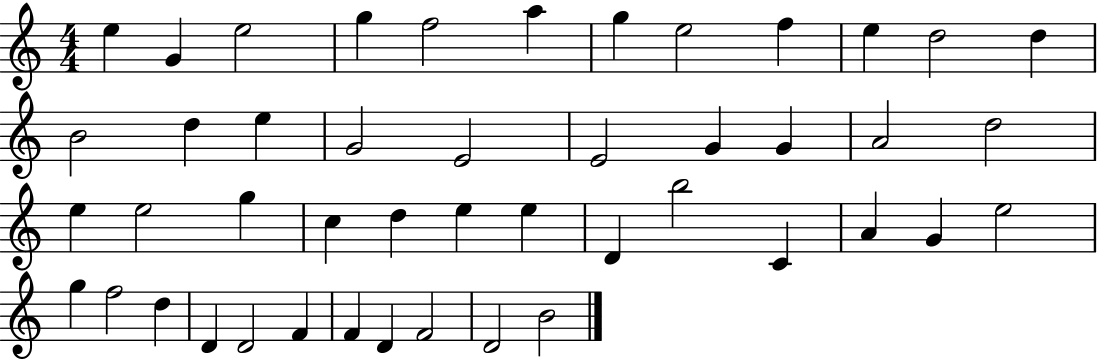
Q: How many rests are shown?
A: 0